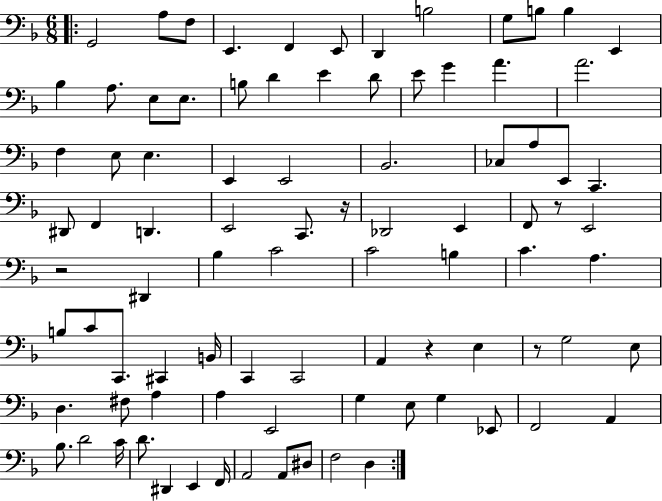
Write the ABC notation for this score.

X:1
T:
M:6/8
L:1/8
K:F clef=bass
|: G,,4 A, F, | E,,3 F,,2 E,, | D,,2 =B,4 | G, =B, =B,2 E,,2 |
B,2 A,3/2 E, E,3/2 | =B, D2 E2 D | E G2 A3 | A6 |
F,2 E, E,3 | E,,2 E,,4 | B,,6 | _C, A, E,, =C,,3 |
^D,, F,,2 =D,,3 | E,,4 C,,3/2 z/2 | _D,,4 E,,2 | F,, z E,,4 |
z4 ^D,,2 | B,2 C4 | C4 =B,2 | C3 A,3 |
=B, C C,,3/2 ^C,,2 =B,,/2 | C,,2 C,,4 | A,,2 z2 E,2 | z G,4 E, |
D,3 ^F, A,2 | A,2 E,,4 | G,2 E, G,2 _E,, | F,,4 A,,2 |
B,3/2 D4 C/2 | D3/2 ^D,,2 E,,2 F,,/2 | A,,4 A,, ^D, | F,4 D,2 :|